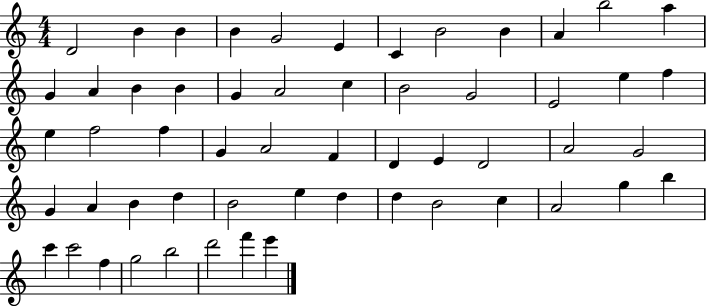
{
  \clef treble
  \numericTimeSignature
  \time 4/4
  \key c \major
  d'2 b'4 b'4 | b'4 g'2 e'4 | c'4 b'2 b'4 | a'4 b''2 a''4 | \break g'4 a'4 b'4 b'4 | g'4 a'2 c''4 | b'2 g'2 | e'2 e''4 f''4 | \break e''4 f''2 f''4 | g'4 a'2 f'4 | d'4 e'4 d'2 | a'2 g'2 | \break g'4 a'4 b'4 d''4 | b'2 e''4 d''4 | d''4 b'2 c''4 | a'2 g''4 b''4 | \break c'''4 c'''2 f''4 | g''2 b''2 | d'''2 f'''4 e'''4 | \bar "|."
}